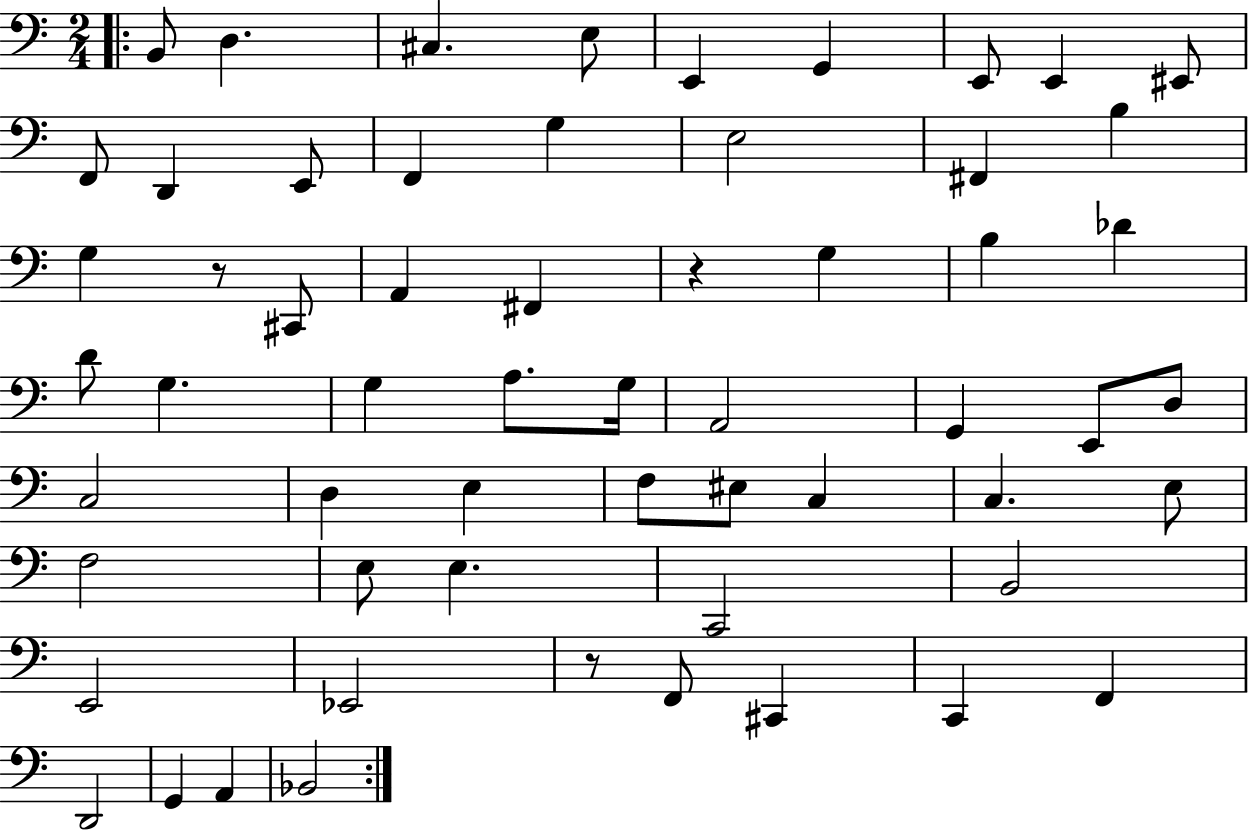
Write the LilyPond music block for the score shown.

{
  \clef bass
  \numericTimeSignature
  \time 2/4
  \key c \major
  \repeat volta 2 { \bar ".|:" b,8 d4. | cis4. e8 | e,4 g,4 | e,8 e,4 eis,8 | \break f,8 d,4 e,8 | f,4 g4 | e2 | fis,4 b4 | \break g4 r8 cis,8 | a,4 fis,4 | r4 g4 | b4 des'4 | \break d'8 g4. | g4 a8. g16 | a,2 | g,4 e,8 d8 | \break c2 | d4 e4 | f8 eis8 c4 | c4. e8 | \break f2 | e8 e4. | c,2 | b,2 | \break e,2 | ees,2 | r8 f,8 cis,4 | c,4 f,4 | \break d,2 | g,4 a,4 | bes,2 | }
}